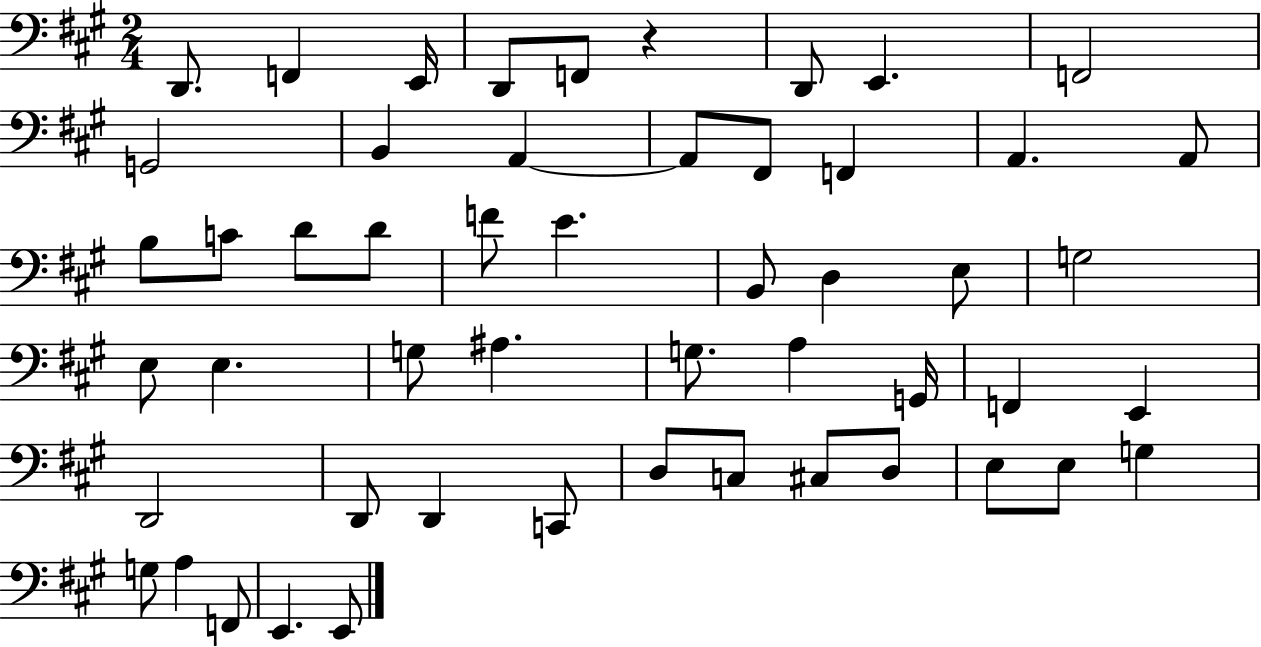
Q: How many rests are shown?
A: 1